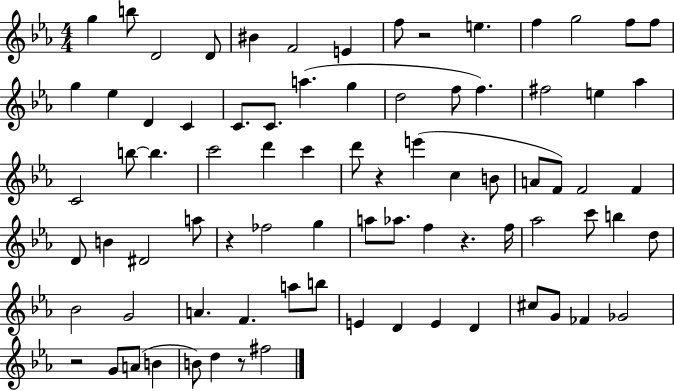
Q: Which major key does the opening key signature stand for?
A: Eb major